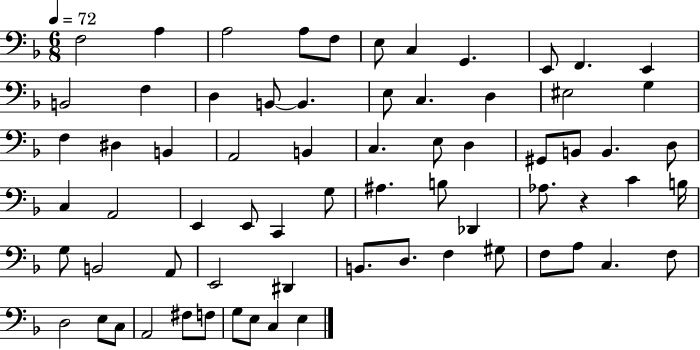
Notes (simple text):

F3/h A3/q A3/h A3/e F3/e E3/e C3/q G2/q. E2/e F2/q. E2/q B2/h F3/q D3/q B2/e B2/q. E3/e C3/q. D3/q E#3/h G3/q F3/q D#3/q B2/q A2/h B2/q C3/q. E3/e D3/q G#2/e B2/e B2/q. D3/e C3/q A2/h E2/q E2/e C2/q G3/e A#3/q. B3/e Db2/q Ab3/e. R/q C4/q B3/s G3/e B2/h A2/e E2/h D#2/q B2/e. D3/e. F3/q G#3/e F3/e A3/e C3/q. F3/e D3/h E3/e C3/e A2/h F#3/e F3/e G3/e E3/e C3/q E3/q